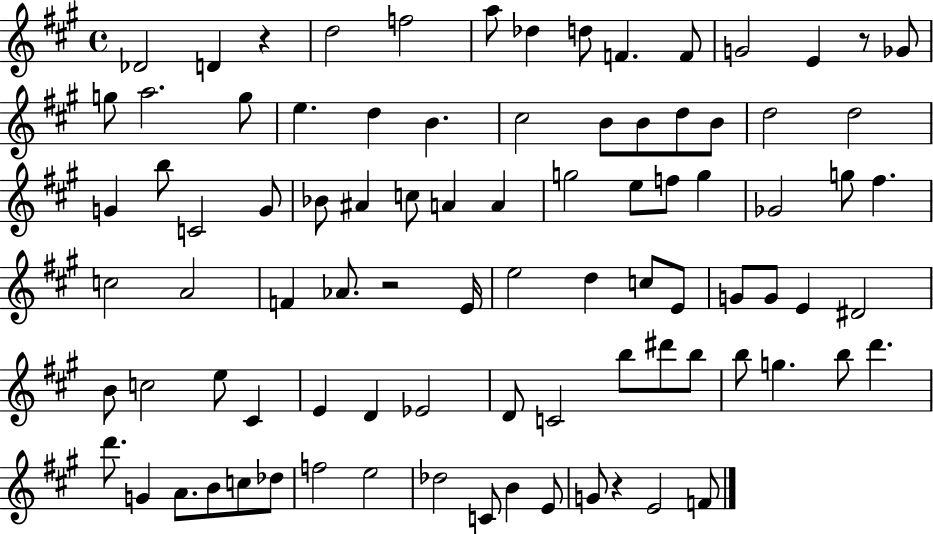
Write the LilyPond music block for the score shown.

{
  \clef treble
  \time 4/4
  \defaultTimeSignature
  \key a \major
  des'2 d'4 r4 | d''2 f''2 | a''8 des''4 d''8 f'4. f'8 | g'2 e'4 r8 ges'8 | \break g''8 a''2. g''8 | e''4. d''4 b'4. | cis''2 b'8 b'8 d''8 b'8 | d''2 d''2 | \break g'4 b''8 c'2 g'8 | bes'8 ais'4 c''8 a'4 a'4 | g''2 e''8 f''8 g''4 | ges'2 g''8 fis''4. | \break c''2 a'2 | f'4 aes'8. r2 e'16 | e''2 d''4 c''8 e'8 | g'8 g'8 e'4 dis'2 | \break b'8 c''2 e''8 cis'4 | e'4 d'4 ees'2 | d'8 c'2 b''8 dis'''8 b''8 | b''8 g''4. b''8 d'''4. | \break d'''8. g'4 a'8. b'8 c''8 des''8 | f''2 e''2 | des''2 c'8 b'4 e'8 | g'8 r4 e'2 f'8 | \break \bar "|."
}